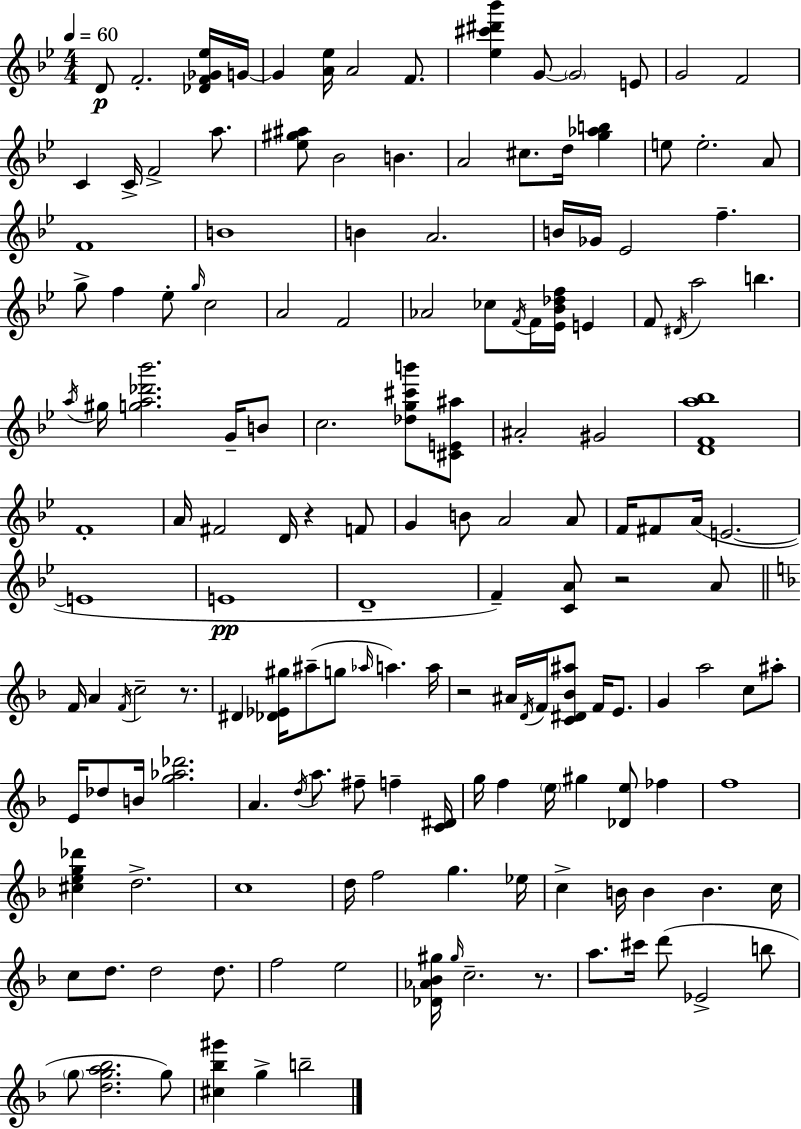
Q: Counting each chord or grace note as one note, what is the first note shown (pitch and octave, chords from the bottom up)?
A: D4